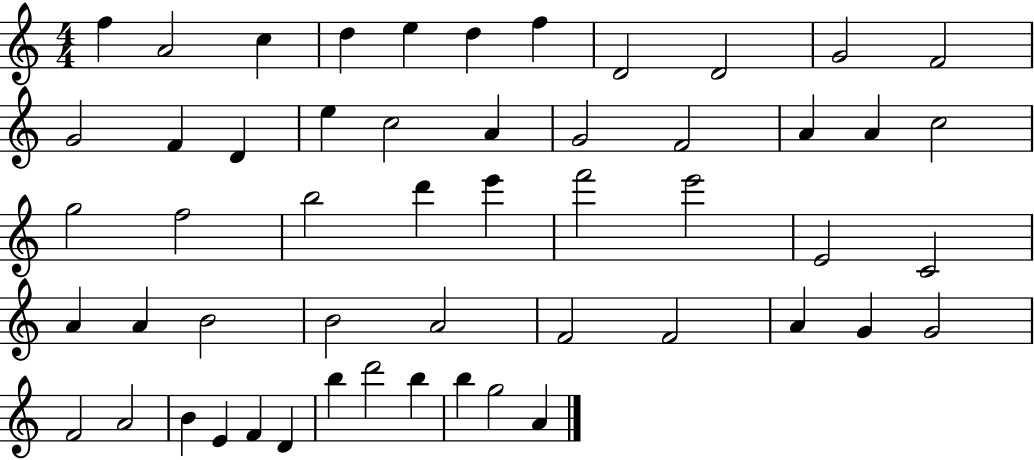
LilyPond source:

{
  \clef treble
  \numericTimeSignature
  \time 4/4
  \key c \major
  f''4 a'2 c''4 | d''4 e''4 d''4 f''4 | d'2 d'2 | g'2 f'2 | \break g'2 f'4 d'4 | e''4 c''2 a'4 | g'2 f'2 | a'4 a'4 c''2 | \break g''2 f''2 | b''2 d'''4 e'''4 | f'''2 e'''2 | e'2 c'2 | \break a'4 a'4 b'2 | b'2 a'2 | f'2 f'2 | a'4 g'4 g'2 | \break f'2 a'2 | b'4 e'4 f'4 d'4 | b''4 d'''2 b''4 | b''4 g''2 a'4 | \break \bar "|."
}